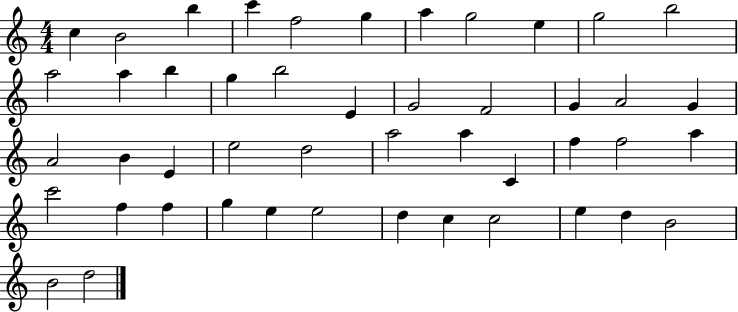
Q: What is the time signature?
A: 4/4